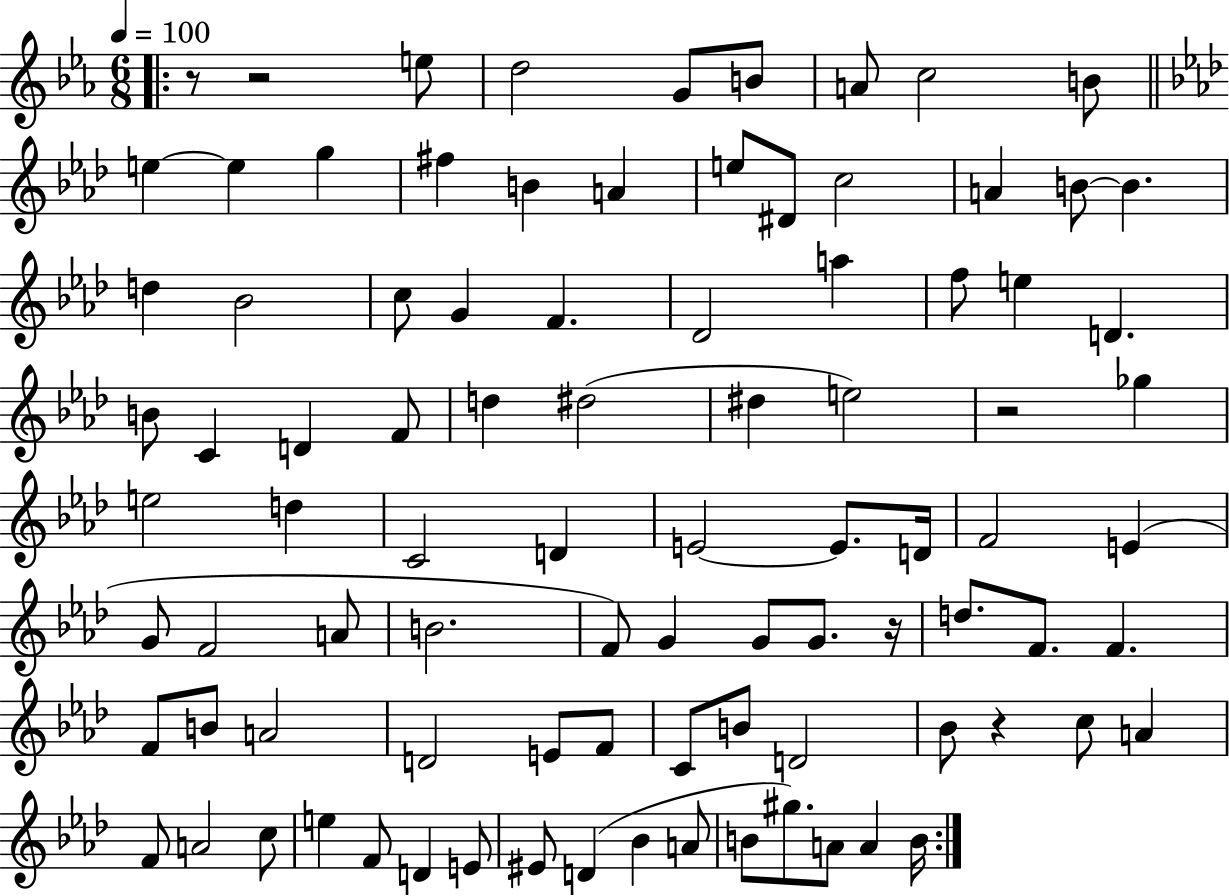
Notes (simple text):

R/e R/h E5/e D5/h G4/e B4/e A4/e C5/h B4/e E5/q E5/q G5/q F#5/q B4/q A4/q E5/e D#4/e C5/h A4/q B4/e B4/q. D5/q Bb4/h C5/e G4/q F4/q. Db4/h A5/q F5/e E5/q D4/q. B4/e C4/q D4/q F4/e D5/q D#5/h D#5/q E5/h R/h Gb5/q E5/h D5/q C4/h D4/q E4/h E4/e. D4/s F4/h E4/q G4/e F4/h A4/e B4/h. F4/e G4/q G4/e G4/e. R/s D5/e. F4/e. F4/q. F4/e B4/e A4/h D4/h E4/e F4/e C4/e B4/e D4/h Bb4/e R/q C5/e A4/q F4/e A4/h C5/e E5/q F4/e D4/q E4/e E#4/e D4/q Bb4/q A4/e B4/e G#5/e. A4/e A4/q B4/s